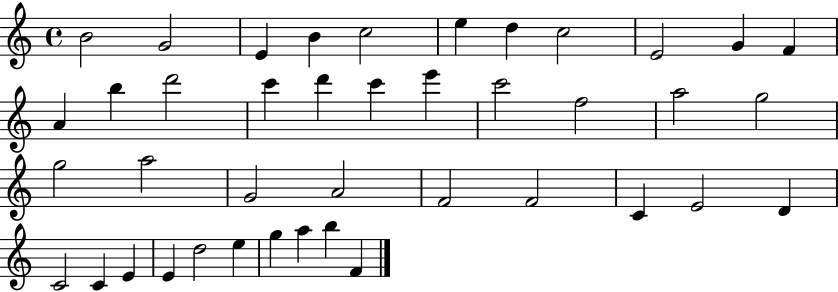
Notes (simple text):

B4/h G4/h E4/q B4/q C5/h E5/q D5/q C5/h E4/h G4/q F4/q A4/q B5/q D6/h C6/q D6/q C6/q E6/q C6/h F5/h A5/h G5/h G5/h A5/h G4/h A4/h F4/h F4/h C4/q E4/h D4/q C4/h C4/q E4/q E4/q D5/h E5/q G5/q A5/q B5/q F4/q